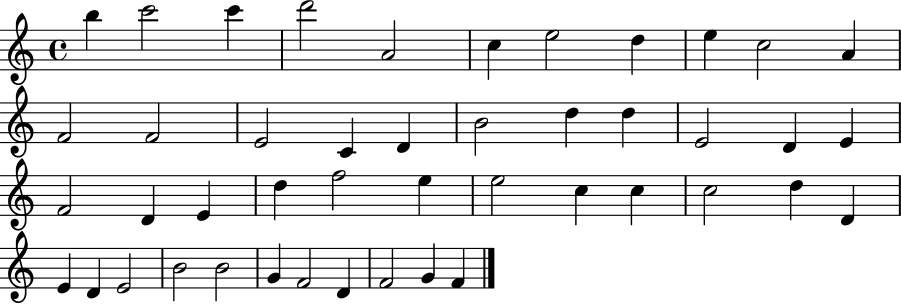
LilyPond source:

{
  \clef treble
  \time 4/4
  \defaultTimeSignature
  \key c \major
  b''4 c'''2 c'''4 | d'''2 a'2 | c''4 e''2 d''4 | e''4 c''2 a'4 | \break f'2 f'2 | e'2 c'4 d'4 | b'2 d''4 d''4 | e'2 d'4 e'4 | \break f'2 d'4 e'4 | d''4 f''2 e''4 | e''2 c''4 c''4 | c''2 d''4 d'4 | \break e'4 d'4 e'2 | b'2 b'2 | g'4 f'2 d'4 | f'2 g'4 f'4 | \break \bar "|."
}